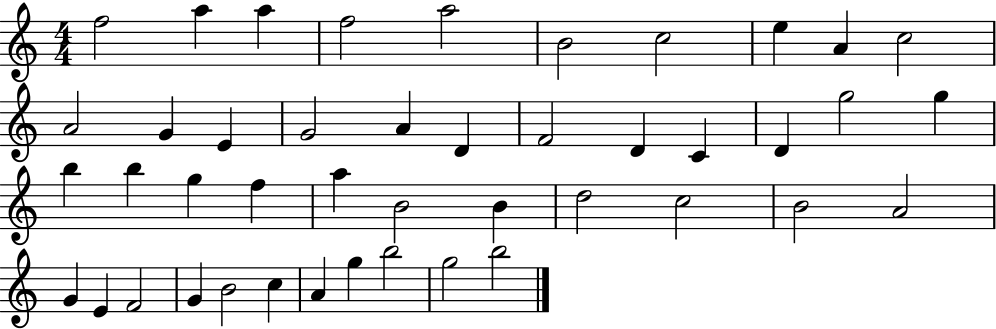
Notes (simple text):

F5/h A5/q A5/q F5/h A5/h B4/h C5/h E5/q A4/q C5/h A4/h G4/q E4/q G4/h A4/q D4/q F4/h D4/q C4/q D4/q G5/h G5/q B5/q B5/q G5/q F5/q A5/q B4/h B4/q D5/h C5/h B4/h A4/h G4/q E4/q F4/h G4/q B4/h C5/q A4/q G5/q B5/h G5/h B5/h